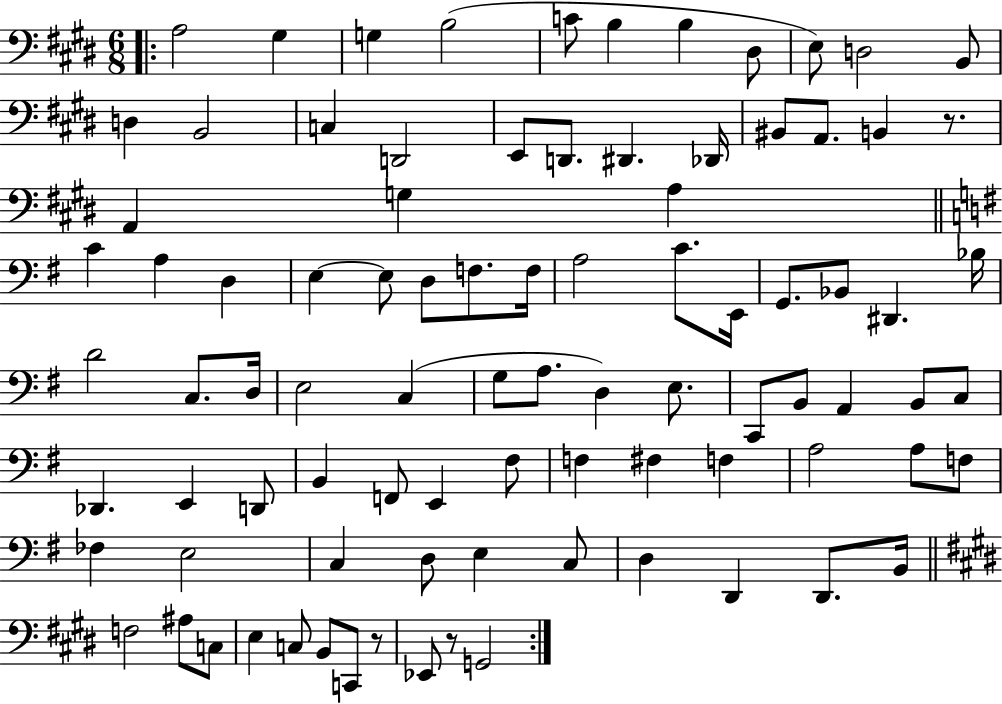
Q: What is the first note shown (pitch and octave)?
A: A3